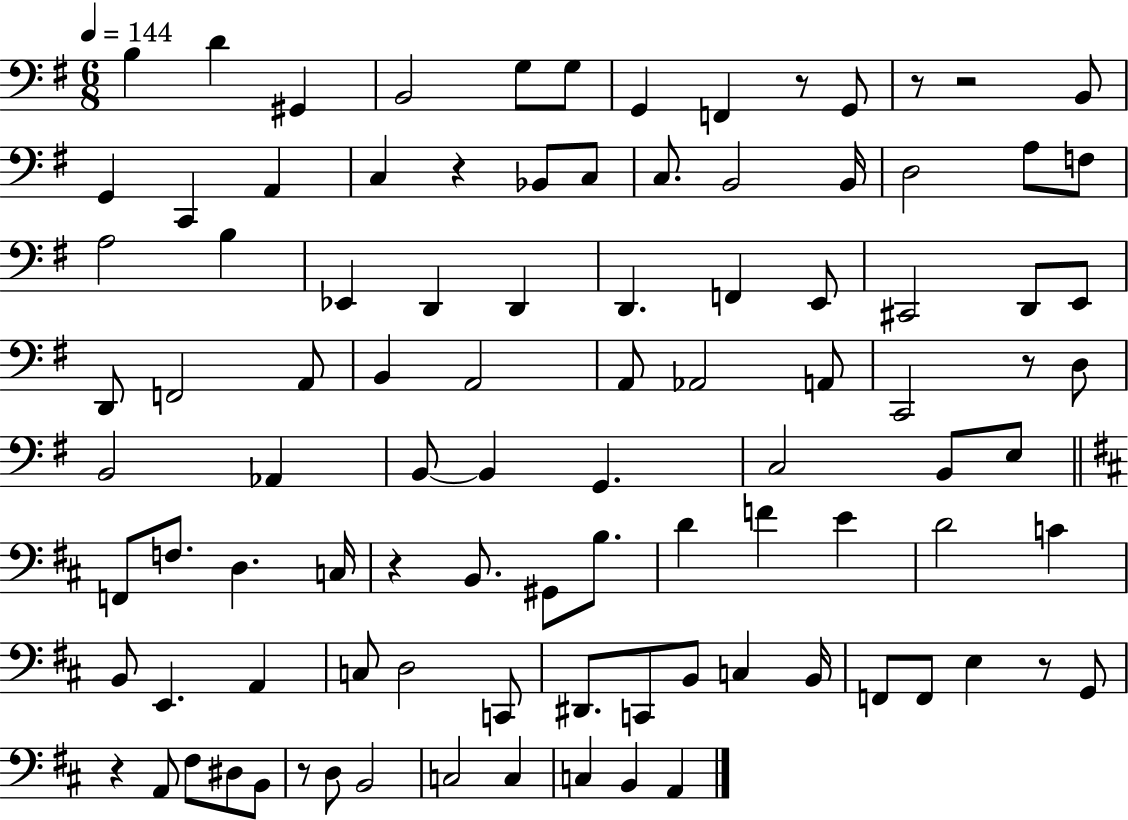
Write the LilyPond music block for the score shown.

{
  \clef bass
  \numericTimeSignature
  \time 6/8
  \key g \major
  \tempo 4 = 144
  b4 d'4 gis,4 | b,2 g8 g8 | g,4 f,4 r8 g,8 | r8 r2 b,8 | \break g,4 c,4 a,4 | c4 r4 bes,8 c8 | c8. b,2 b,16 | d2 a8 f8 | \break a2 b4 | ees,4 d,4 d,4 | d,4. f,4 e,8 | cis,2 d,8 e,8 | \break d,8 f,2 a,8 | b,4 a,2 | a,8 aes,2 a,8 | c,2 r8 d8 | \break b,2 aes,4 | b,8~ b,4 g,4. | c2 b,8 e8 | \bar "||" \break \key d \major f,8 f8. d4. c16 | r4 b,8. gis,8 b8. | d'4 f'4 e'4 | d'2 c'4 | \break b,8 e,4. a,4 | c8 d2 c,8 | dis,8. c,8 b,8 c4 b,16 | f,8 f,8 e4 r8 g,8 | \break r4 a,8 fis8 dis8 b,8 | r8 d8 b,2 | c2 c4 | c4 b,4 a,4 | \break \bar "|."
}